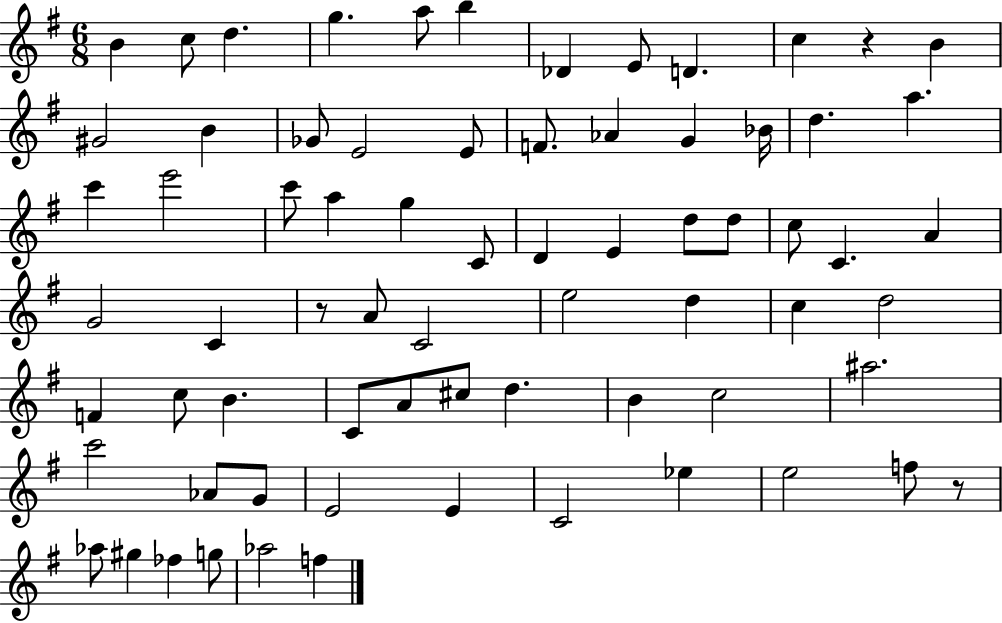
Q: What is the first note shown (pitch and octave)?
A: B4